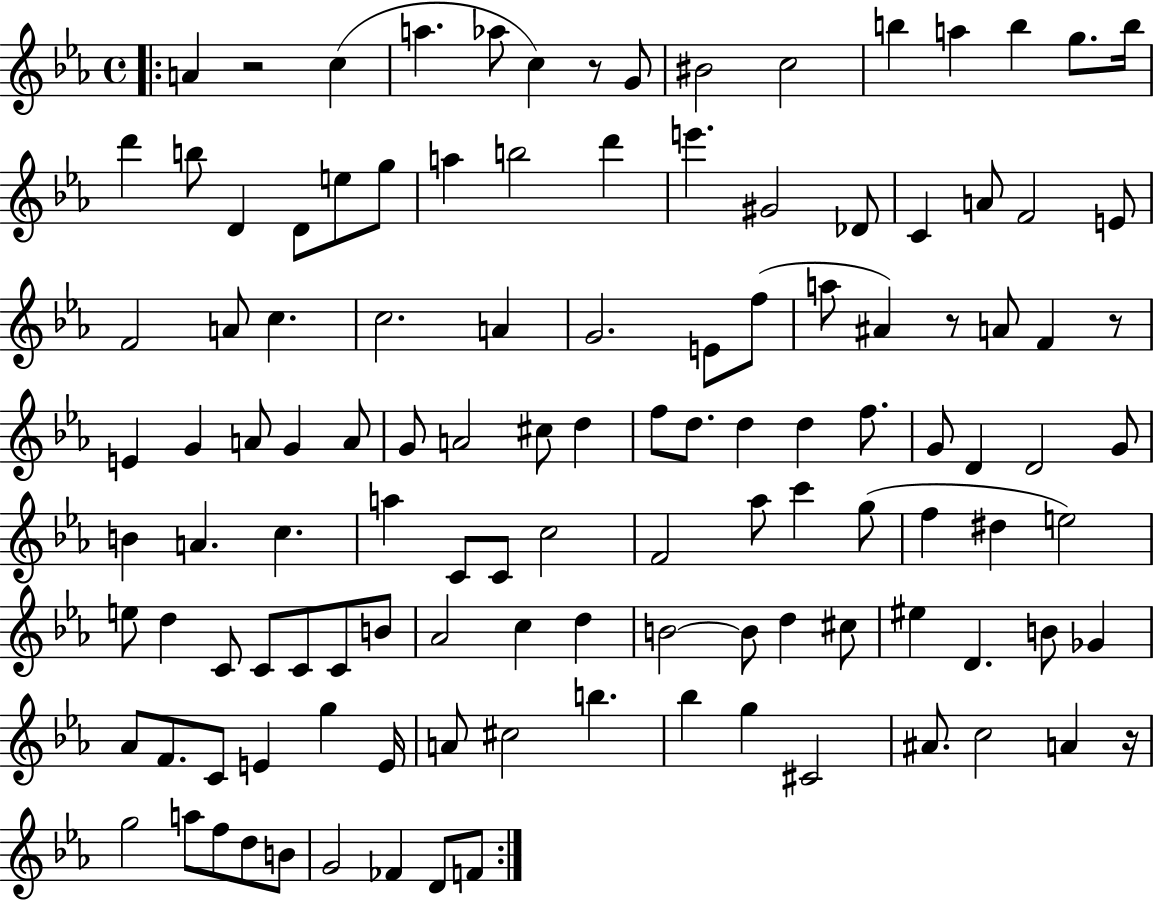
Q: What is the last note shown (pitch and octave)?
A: F4